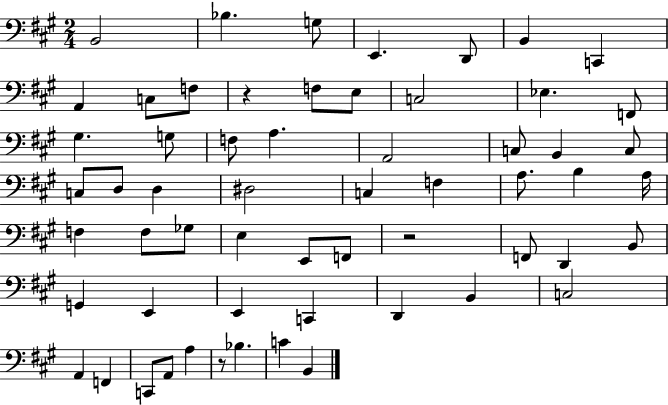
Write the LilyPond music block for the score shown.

{
  \clef bass
  \numericTimeSignature
  \time 2/4
  \key a \major
  b,2 | bes4. g8 | e,4. d,8 | b,4 c,4 | \break a,4 c8 f8 | r4 f8 e8 | c2 | ees4. f,8 | \break gis4. g8 | f8 a4. | a,2 | c8 b,4 c8 | \break c8 d8 d4 | dis2 | c4 f4 | a8. b4 a16 | \break f4 f8 ges8 | e4 e,8 f,8 | r2 | f,8 d,4 b,8 | \break g,4 e,4 | e,4 c,4 | d,4 b,4 | c2 | \break a,4 f,4 | c,8 a,8 a4 | r8 bes4. | c'4 b,4 | \break \bar "|."
}